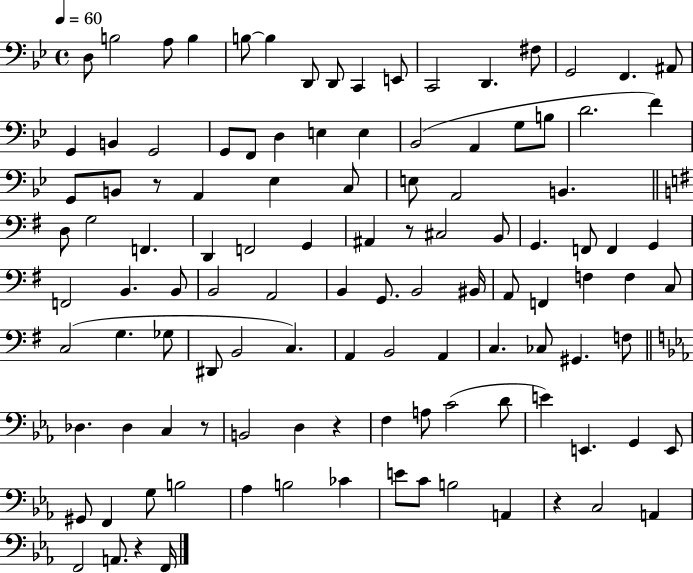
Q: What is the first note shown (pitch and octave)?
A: D3